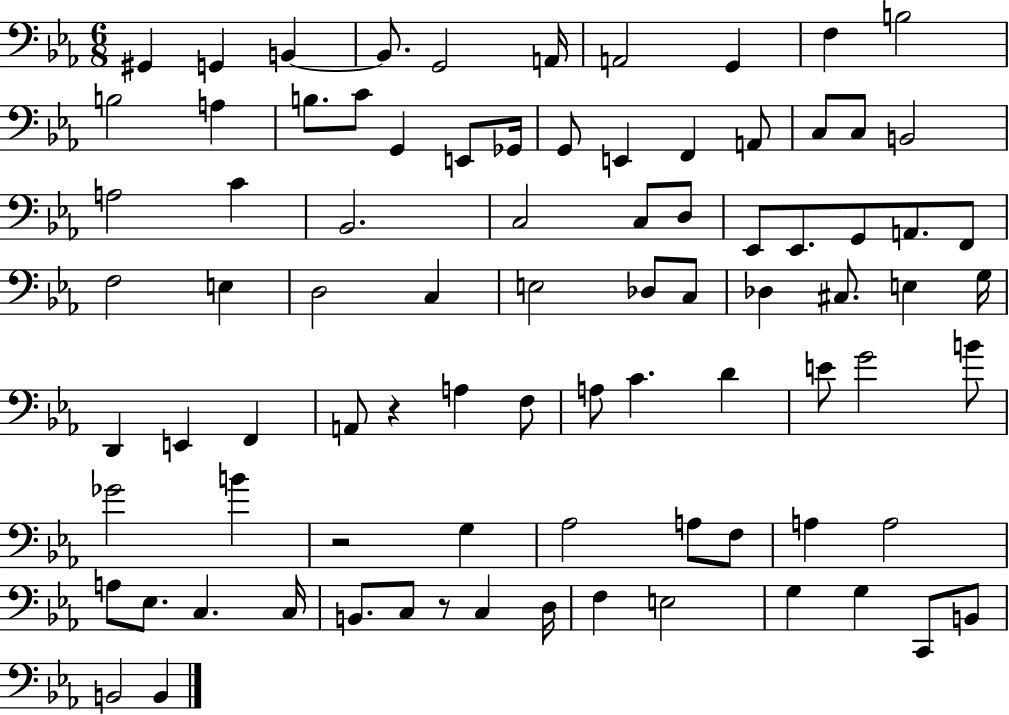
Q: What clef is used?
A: bass